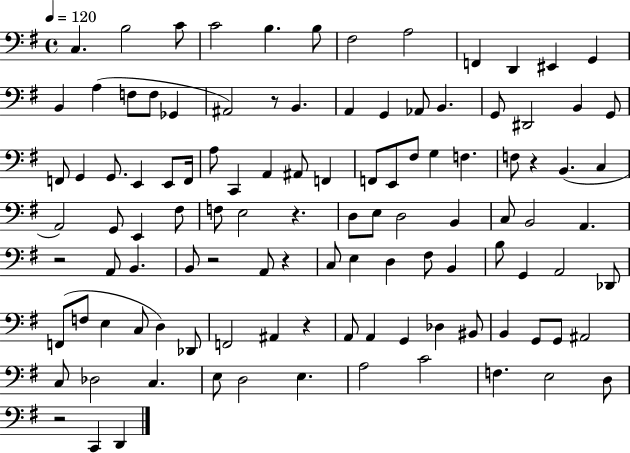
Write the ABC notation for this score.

X:1
T:
M:C
L:1/8
Q:1/4=120
K:G clef=bass
C,3 B,4 C | C4 B,3 B, | F,4 A,4 | =F,,2 D,,2 ^E,,2 G,,2 |
B,,2 (A,2 =F, =F, _G,,2 | ^A,,4) z B,,3 | A,,2 G,,2 _A,, B,,3 | G,, ^D,,4 B,,2 G,, |
=F,, G,,2 G,,3/2 E,,2 E,, =F,,/2 | A, C,,2 A,,2 ^A,, =F,,2 | =F,, E,, ^F, G,2 =F,3 | =F, z2 (B,,3 C,2 |
A,,4) G,, E,,2 F, | =F, E,4 z3 | D, E, D,4 B,,2 | C, B,,4 A,,3 |
z4 A,, B,,3 | B,, z4 A,, z2 | C, E,2 D,2 F, B,,2 | B, G,,2 A,,4 _D,, |
(=F,, =F, E,2 C, D,2) _D,, | =F,,4 ^A,,2 z2 | A,, A,,2 G,,2 _D,2 ^B,, | B,,2 G,, G,, ^A,,4 |
C, _D,4 C,3 | E, D,4 E,3 | A,4 C4 | =F,3 E,4 D, |
z4 C,,2 D,,2 |]